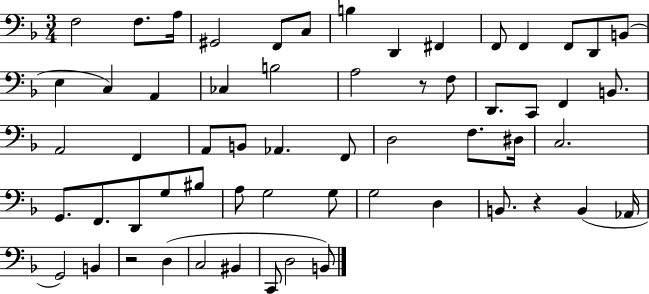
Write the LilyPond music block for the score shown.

{
  \clef bass
  \numericTimeSignature
  \time 3/4
  \key f \major
  f2 f8. a16 | gis,2 f,8 c8 | b4 d,4 fis,4 | f,8 f,4 f,8 d,8 b,8( | \break e4 c4) a,4 | ces4 b2 | a2 r8 f8 | d,8. c,8 f,4 b,8. | \break a,2 f,4 | a,8 b,8 aes,4. f,8 | d2 f8. dis16 | c2. | \break g,8. f,8. d,8 g8 bis8 | a8 g2 g8 | g2 d4 | b,8. r4 b,4( aes,16 | \break g,2) b,4 | r2 d4( | c2 bis,4 | c,8 d2 b,8) | \break \bar "|."
}